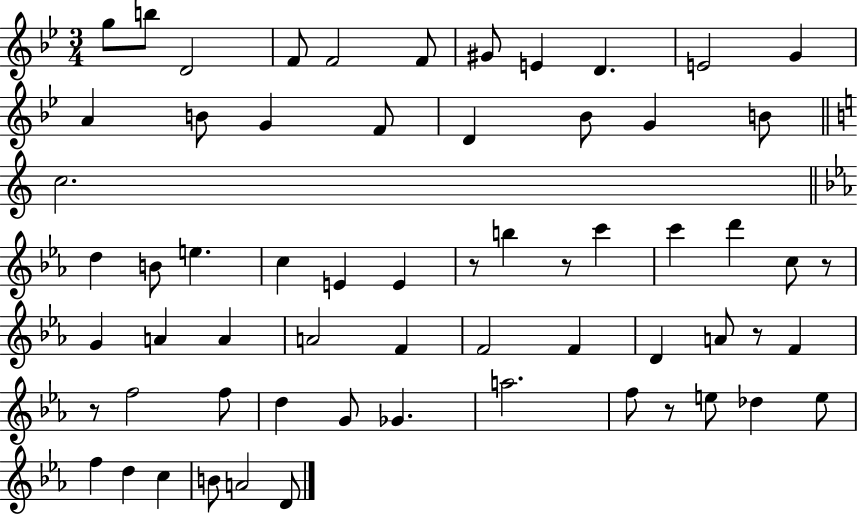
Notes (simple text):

G5/e B5/e D4/h F4/e F4/h F4/e G#4/e E4/q D4/q. E4/h G4/q A4/q B4/e G4/q F4/e D4/q Bb4/e G4/q B4/e C5/h. D5/q B4/e E5/q. C5/q E4/q E4/q R/e B5/q R/e C6/q C6/q D6/q C5/e R/e G4/q A4/q A4/q A4/h F4/q F4/h F4/q D4/q A4/e R/e F4/q R/e F5/h F5/e D5/q G4/e Gb4/q. A5/h. F5/e R/e E5/e Db5/q E5/e F5/q D5/q C5/q B4/e A4/h D4/e